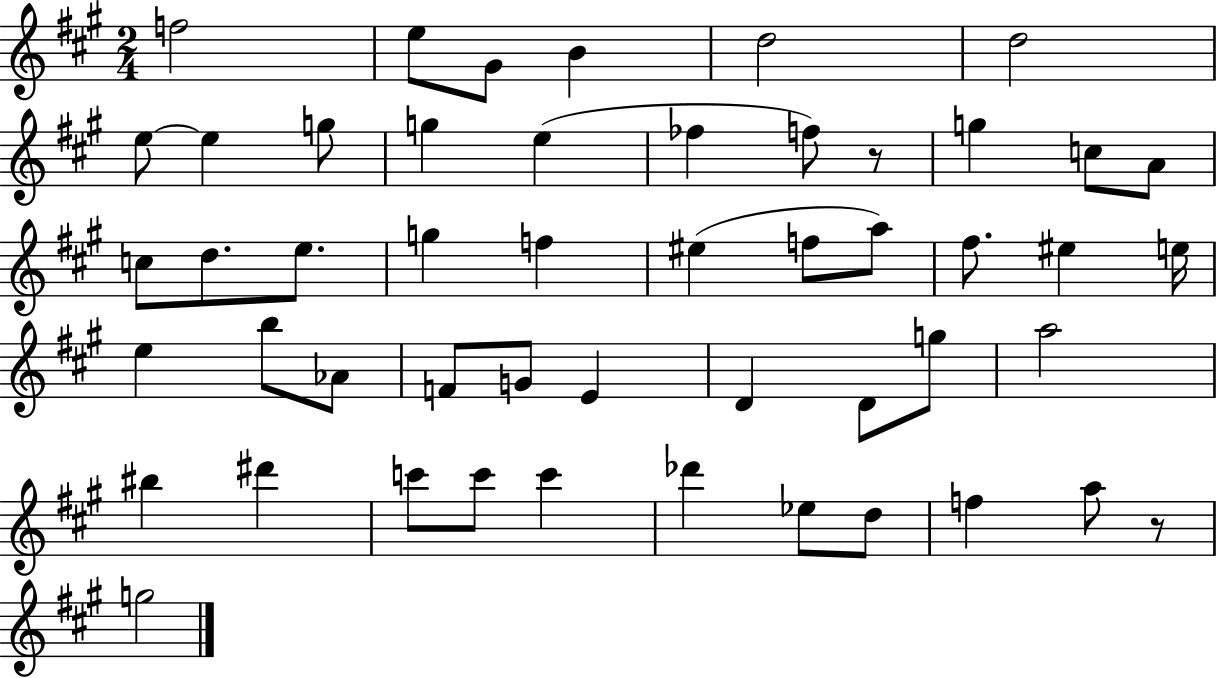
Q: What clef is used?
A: treble